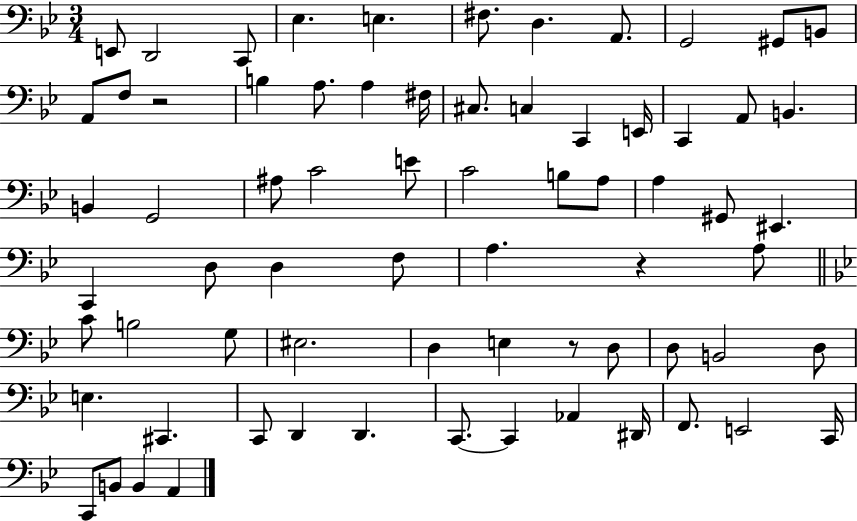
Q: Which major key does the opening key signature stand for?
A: Bb major